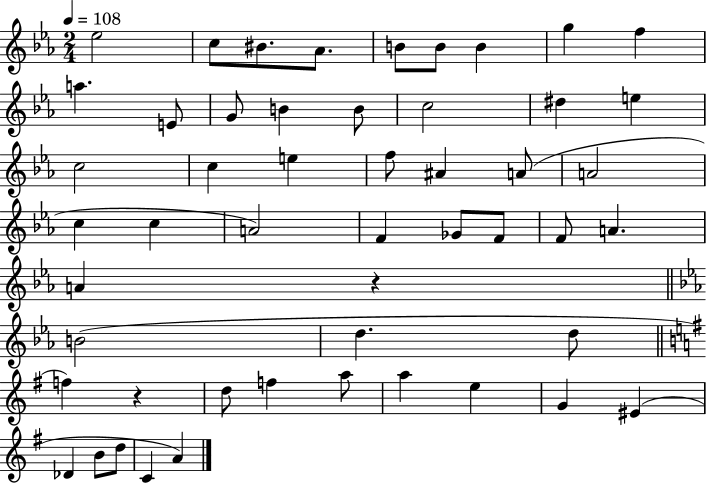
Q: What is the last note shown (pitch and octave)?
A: A4